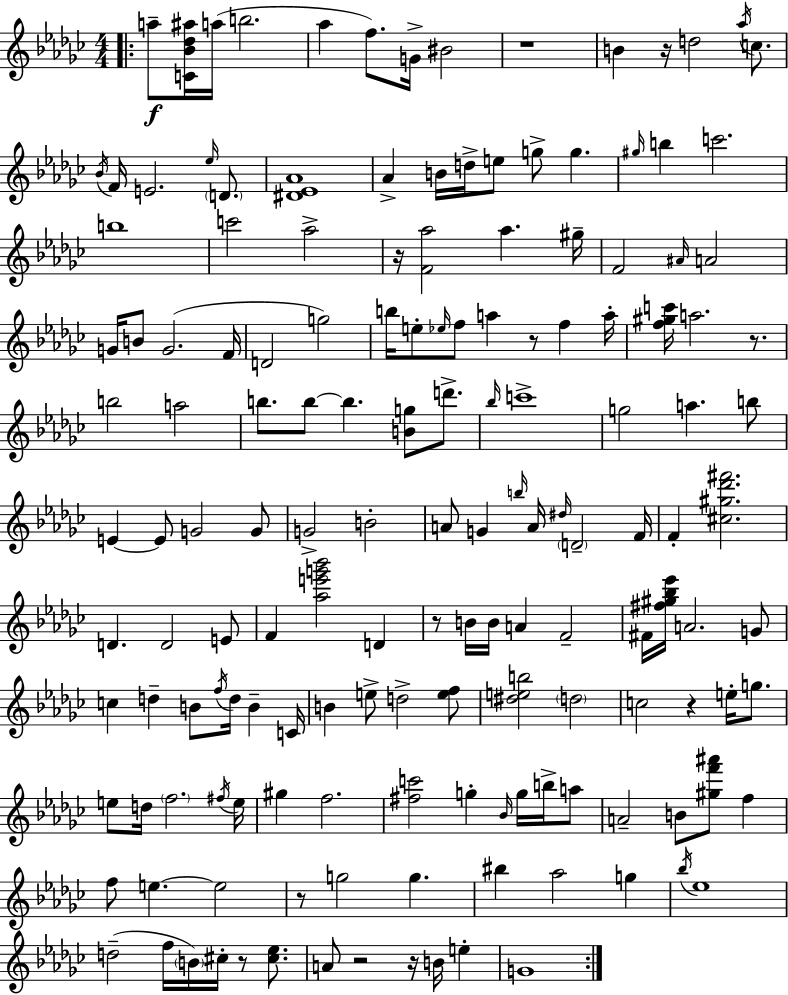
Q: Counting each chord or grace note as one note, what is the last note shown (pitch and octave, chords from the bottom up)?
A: G4